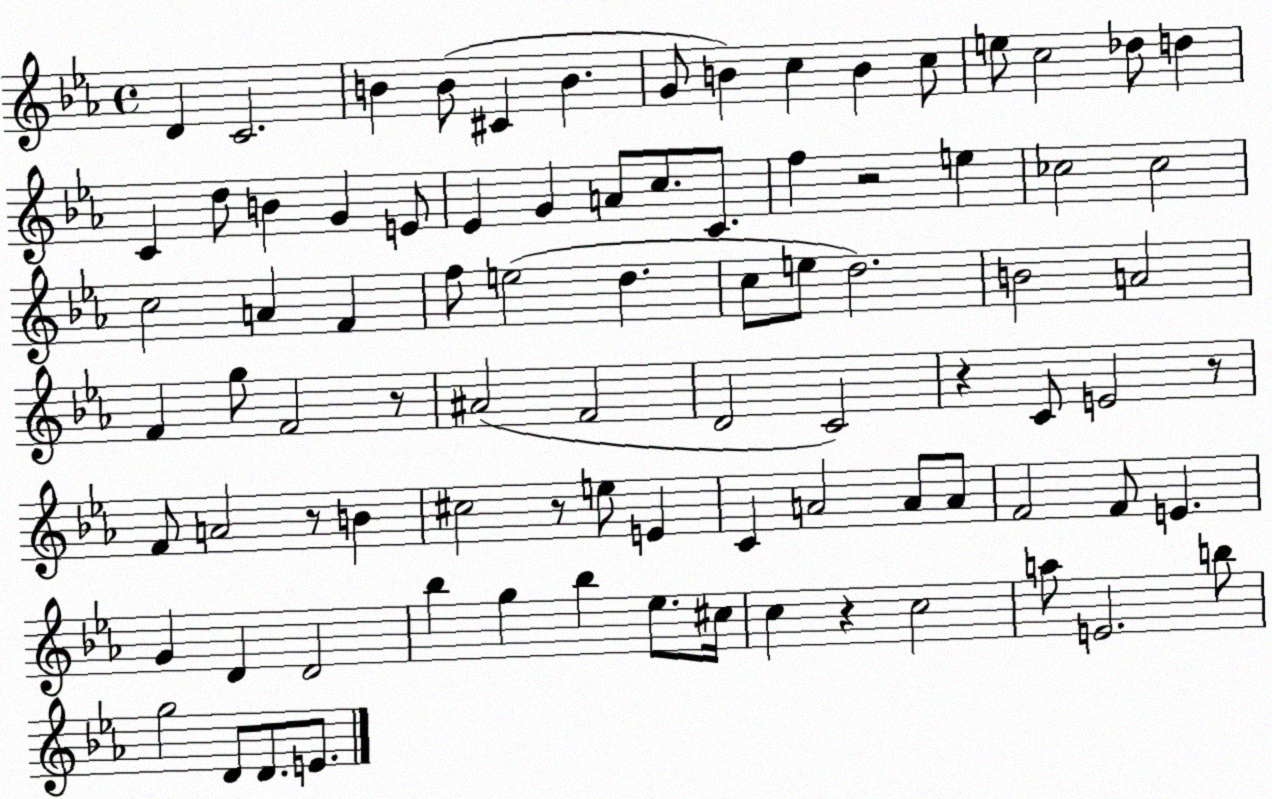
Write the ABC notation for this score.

X:1
T:
M:C
L:1/8
K:Eb
D2 C6 | =B2 (=B ^C2 =B3 | G =B2) c2 =B2 c | =e c4 _d =d2 |
C2 d =B2 G2 =E | E2 G2 =A c3/2 C3/2 | f2 z4 =e2 | _c4 _c4 |
c4 =A2 F2 | f (=e4 d3 | c =e d6) | =B4 =A4 |
F2 g F4 z | (^A4 F4 | D4 C4) | z2 C =E4 z |
F =A4 z =B2 | ^c4 z =e =E2 | C2 =A4 =A =A | F4 F =E3 |
G2 D2 D4 | b2 g2 b2 e3/2 ^c/2 | c2 z2 c4 | =a =E6 =b |
g4 D D3/2 =E3/2 |]